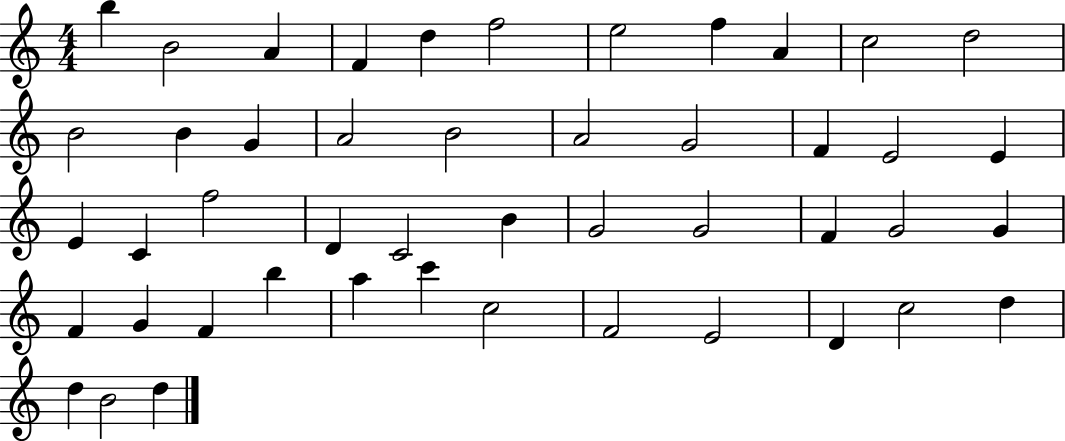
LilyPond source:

{
  \clef treble
  \numericTimeSignature
  \time 4/4
  \key c \major
  b''4 b'2 a'4 | f'4 d''4 f''2 | e''2 f''4 a'4 | c''2 d''2 | \break b'2 b'4 g'4 | a'2 b'2 | a'2 g'2 | f'4 e'2 e'4 | \break e'4 c'4 f''2 | d'4 c'2 b'4 | g'2 g'2 | f'4 g'2 g'4 | \break f'4 g'4 f'4 b''4 | a''4 c'''4 c''2 | f'2 e'2 | d'4 c''2 d''4 | \break d''4 b'2 d''4 | \bar "|."
}